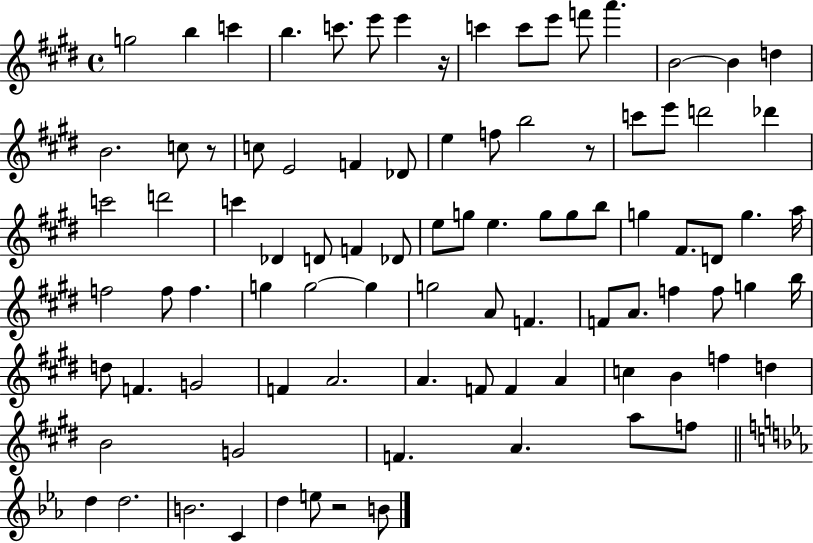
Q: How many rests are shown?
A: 4